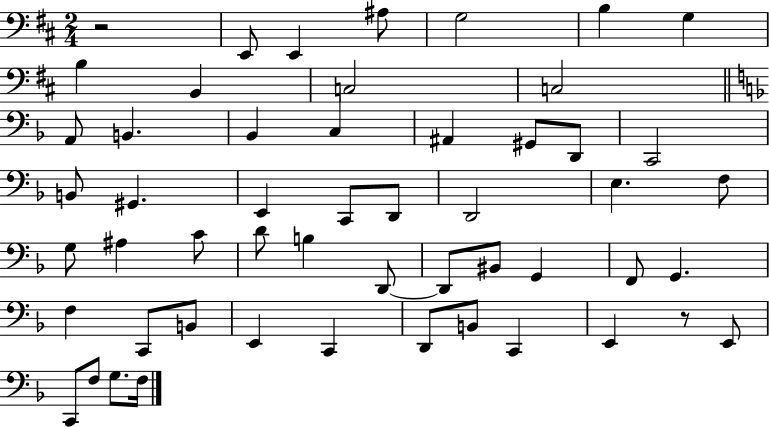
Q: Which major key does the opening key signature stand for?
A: D major